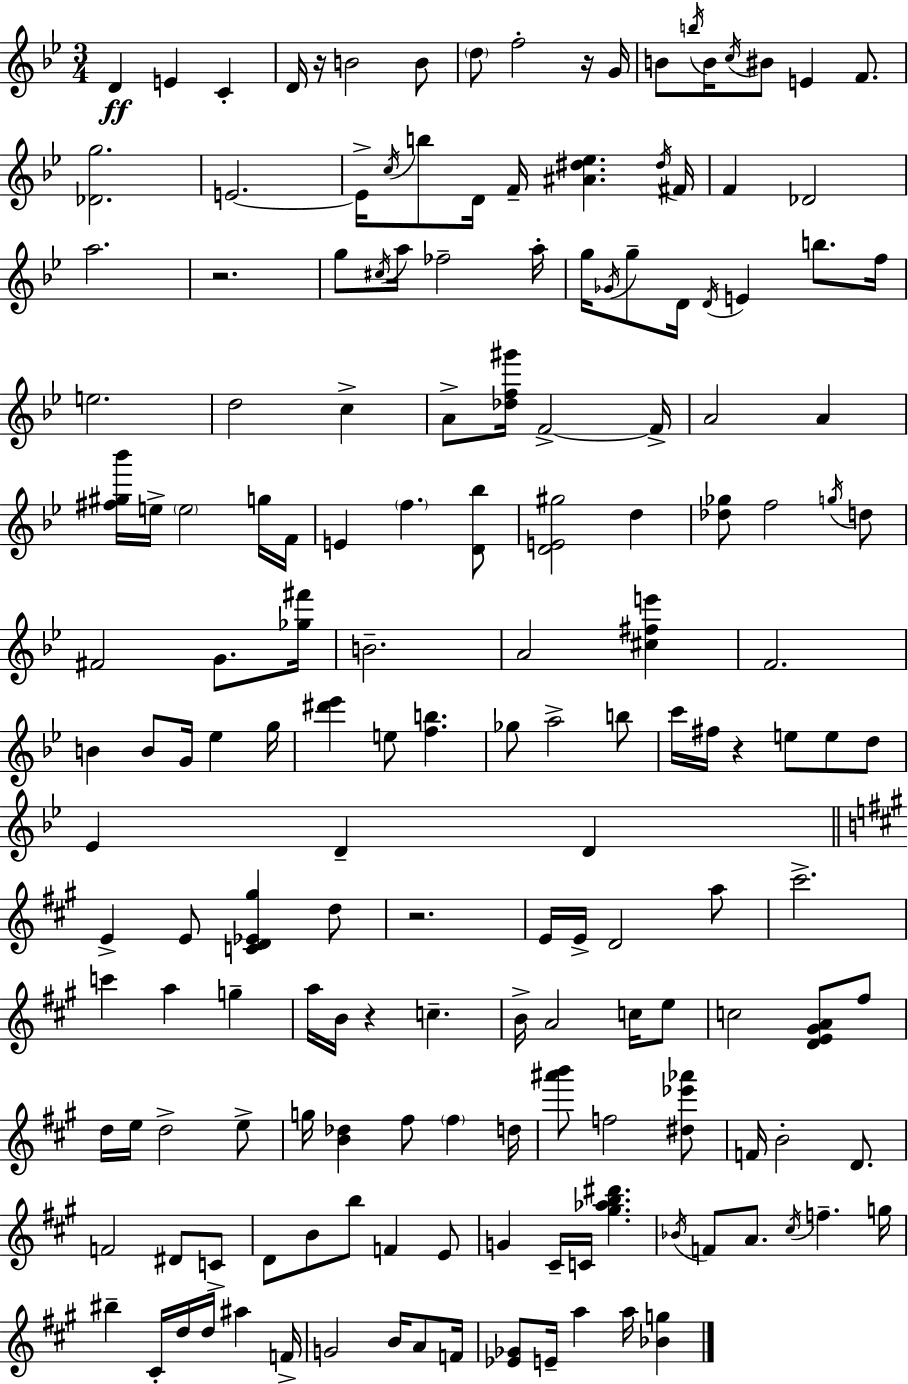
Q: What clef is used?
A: treble